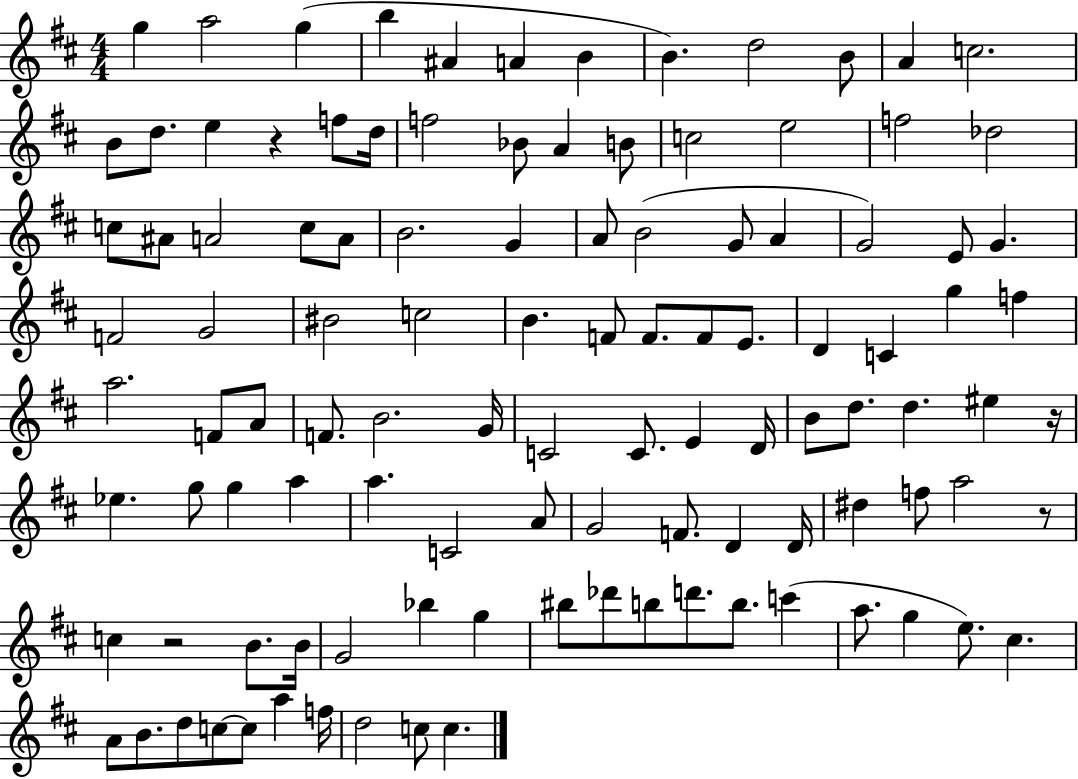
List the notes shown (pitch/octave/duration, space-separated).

G5/q A5/h G5/q B5/q A#4/q A4/q B4/q B4/q. D5/h B4/e A4/q C5/h. B4/e D5/e. E5/q R/q F5/e D5/s F5/h Bb4/e A4/q B4/e C5/h E5/h F5/h Db5/h C5/e A#4/e A4/h C5/e A4/e B4/h. G4/q A4/e B4/h G4/e A4/q G4/h E4/e G4/q. F4/h G4/h B#4/h C5/h B4/q. F4/e F4/e. F4/e E4/e. D4/q C4/q G5/q F5/q A5/h. F4/e A4/e F4/e. B4/h. G4/s C4/h C4/e. E4/q D4/s B4/e D5/e. D5/q. E#5/q R/s Eb5/q. G5/e G5/q A5/q A5/q. C4/h A4/e G4/h F4/e. D4/q D4/s D#5/q F5/e A5/h R/e C5/q R/h B4/e. B4/s G4/h Bb5/q G5/q B#5/e Db6/e B5/e D6/e. B5/e. C6/q A5/e. G5/q E5/e. C#5/q. A4/e B4/e. D5/e C5/e C5/e A5/q F5/s D5/h C5/e C5/q.